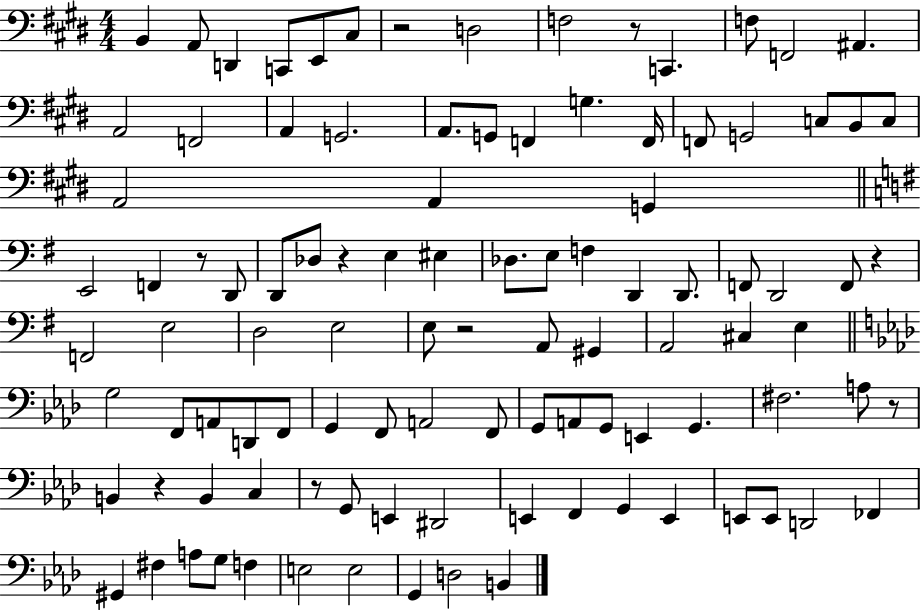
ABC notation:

X:1
T:
M:4/4
L:1/8
K:E clef=bass
B,,2 A,, =D,,2 =C,, E,, ^C, | z4 =D,4 | =F,4 z =C,,3 | =F, =F,,4 ^A,,3 |
A,,4 =F,,4 | A,,2 =G,,6 | A,,3/2 =G,, =F,,2 =G,3 =F,,/2 | =F,, =G,,4 =C, B,, =C, |
A,,4 A,,2 =G,,2 ||
K:G clef=bass
E,,4 =F,,2 z D,, | D,, _D, z2 E,2 ^E,2 | _D,3/2 E, =F,2 =D,,2 =D,,3/2 | =F,, D,,4 =F,, z2 |
=F,,4 E,4 | D,4 E,4 | E, z4 A,, ^G,,2 | A,,4 ^C,2 E,2 ||
K:Ab clef=bass
G,4 F,, =A,, =D,, F,, | G,,2 F,, =A,,4 F,, | G,, =A,, G,, =E,,2 G,,3 | ^F,6 =A, z |
=B,,2 z2 =B,,2 C,2 | z G,, =E,,2 ^D,,4 | =E,,2 F,,2 G,,2 =E,,2 | =E,, =E,, =D,,4 _F,,2 |
^G,,2 ^F,2 =A, =G, =F,2 | =E,4 =E,4 | G,,2 =D,4 =B,,2 |]